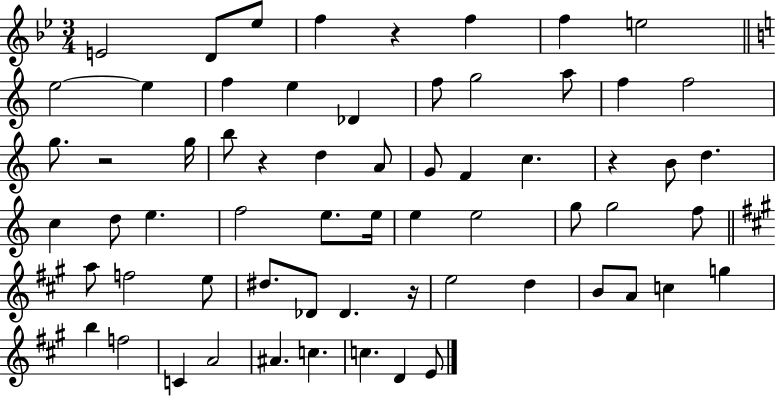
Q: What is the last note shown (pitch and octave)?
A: E4